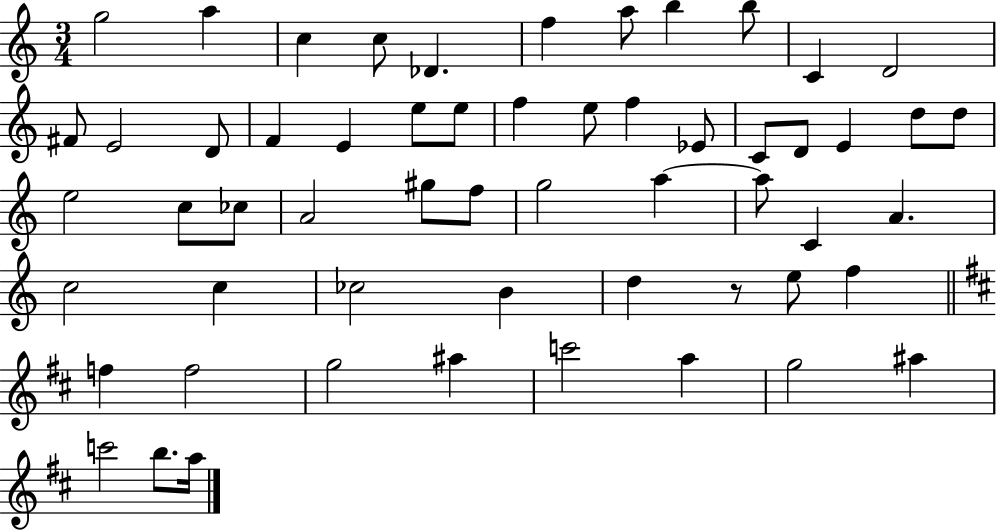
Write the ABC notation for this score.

X:1
T:
M:3/4
L:1/8
K:C
g4 a2 | c2 c _D3 | f2 a b2 b | C2 D4 |
^F E4 D | F2 E2 e e | f2 e f2 _E | C D E2 d d |
e4 c _c | A4 ^g f | g4 a2- | a C2 A3 |
c4 c2 | _c4 B2 | d2 z e f2 ||
K:D
=f2 =f4 | g4 ^a2 | =c'4 a2 | g4 ^a2 |
=c'4 b3/2 a/2 |]